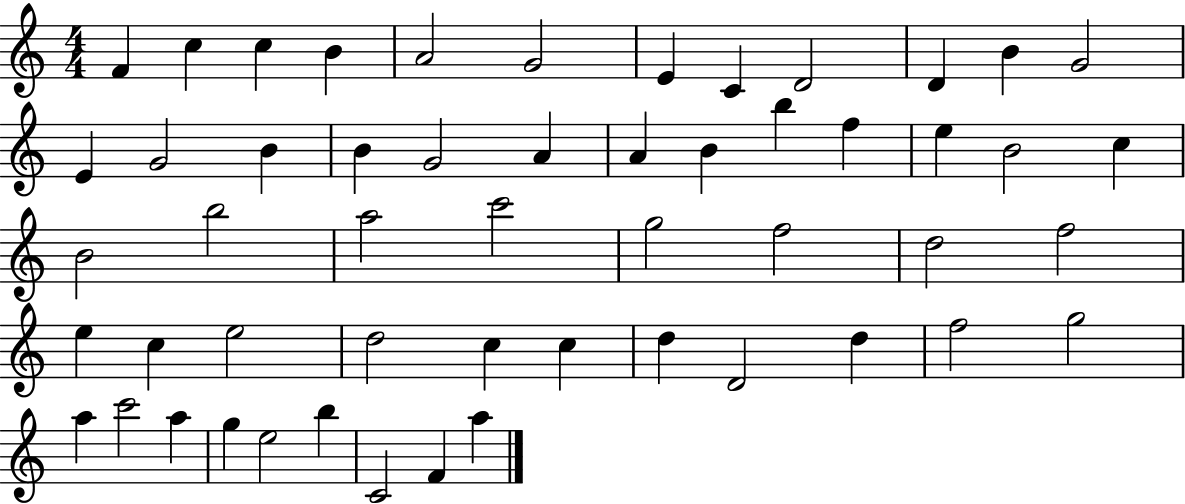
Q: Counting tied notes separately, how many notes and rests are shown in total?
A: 53